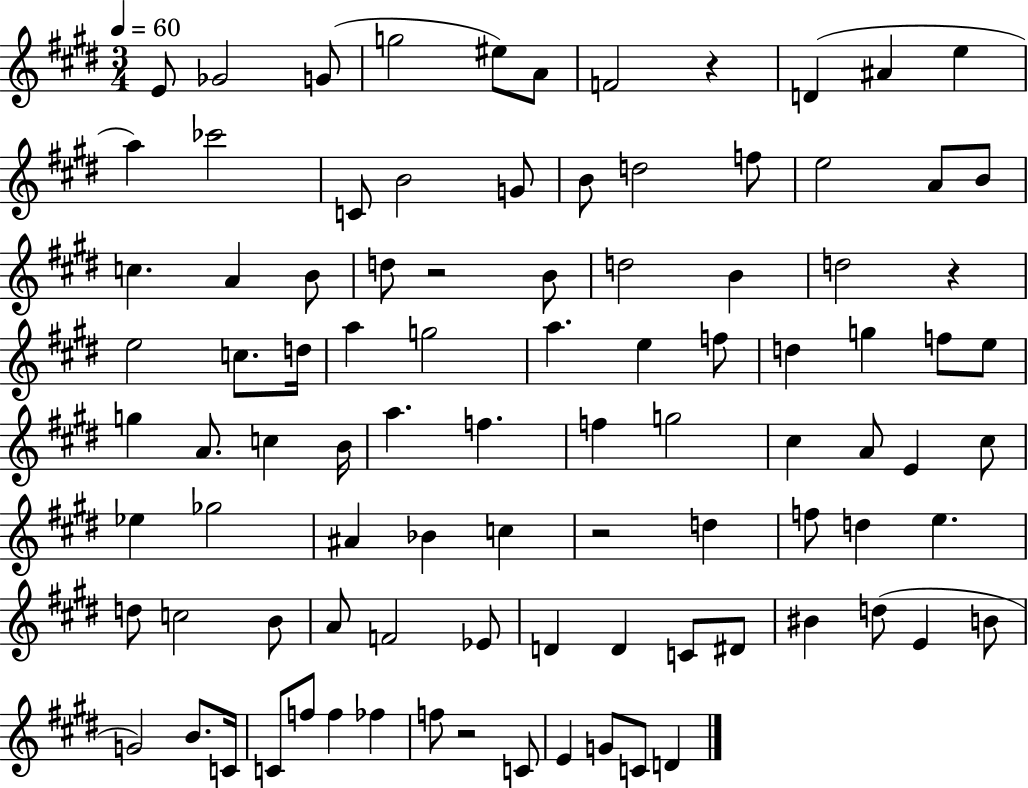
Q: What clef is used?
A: treble